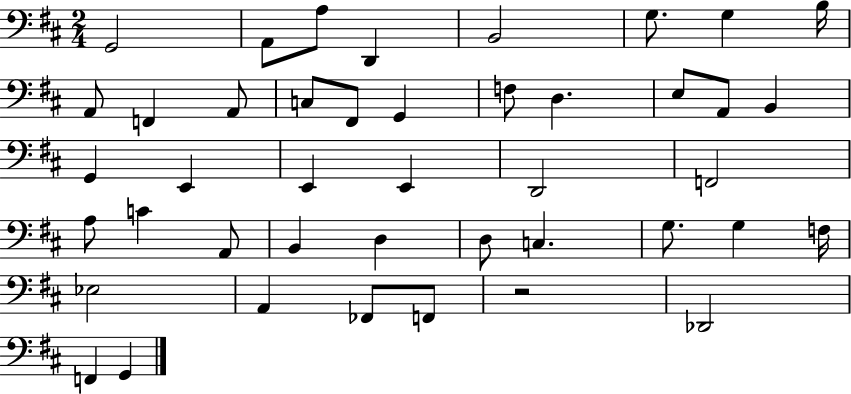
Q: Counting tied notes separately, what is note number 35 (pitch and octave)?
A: F3